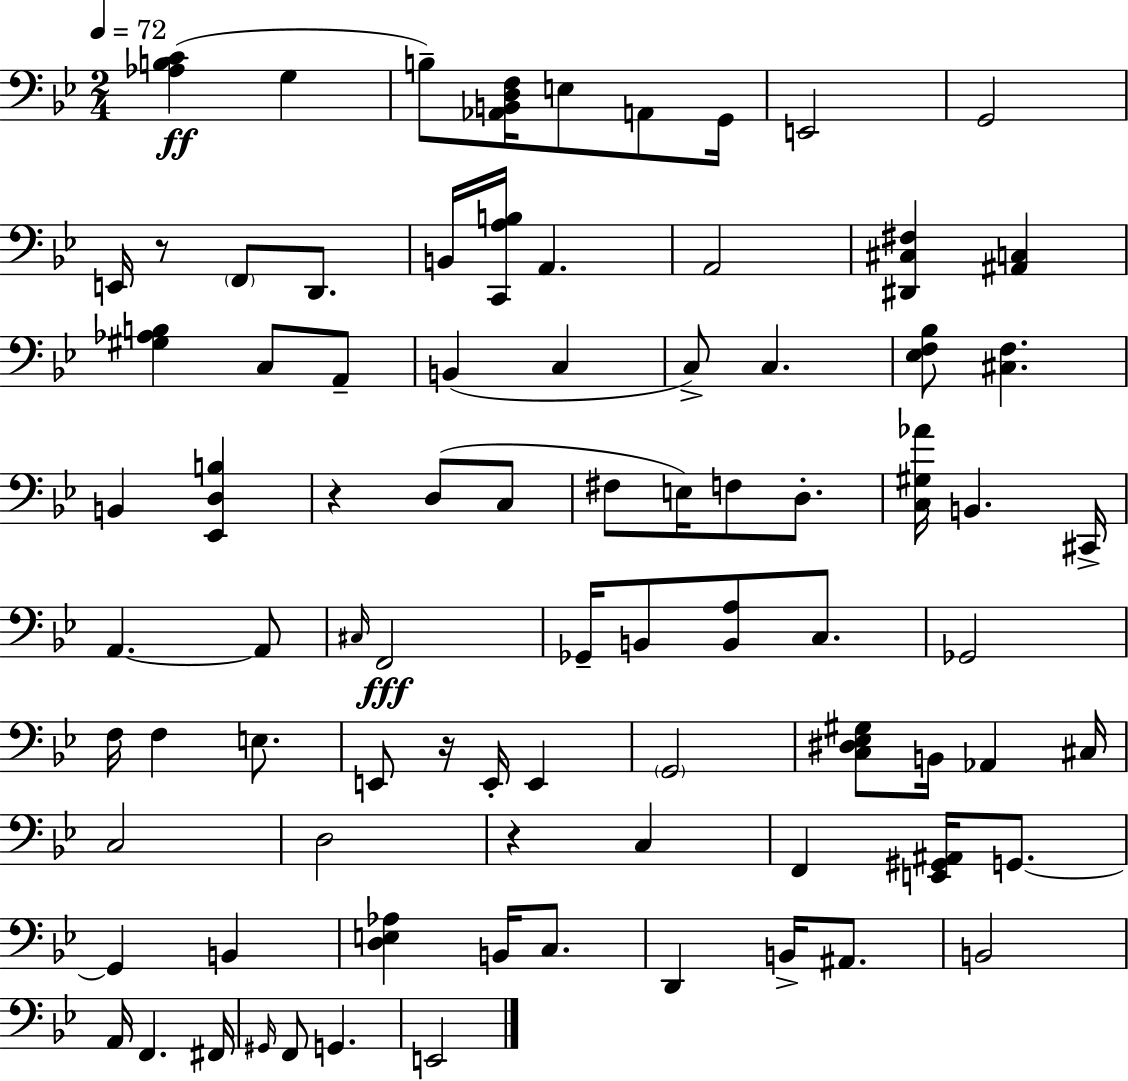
[Ab3,B3,C4]/q G3/q B3/e [Ab2,B2,D3,F3]/s E3/e A2/e G2/s E2/h G2/h E2/s R/e F2/e D2/e. B2/s [C2,A3,B3]/s A2/q. A2/h [D#2,C#3,F#3]/q [A#2,C3]/q [G#3,Ab3,B3]/q C3/e A2/e B2/q C3/q C3/e C3/q. [Eb3,F3,Bb3]/e [C#3,F3]/q. B2/q [Eb2,D3,B3]/q R/q D3/e C3/e F#3/e E3/s F3/e D3/e. [C3,G#3,Ab4]/s B2/q. C#2/s A2/q. A2/e {C#3/s} F2/h Gb2/s B2/e [B2,A3]/e C3/e. Gb2/h F3/s F3/q E3/e. E2/e R/s E2/s E2/q G2/h [C3,D#3,Eb3,G#3]/e B2/s Ab2/q C#3/s C3/h D3/h R/q C3/q F2/q [E2,G#2,A#2]/s G2/e. G2/q B2/q [D3,E3,Ab3]/q B2/s C3/e. D2/q B2/s A#2/e. B2/h A2/s F2/q. F#2/s {G#2/s} F2/e G2/q. E2/h